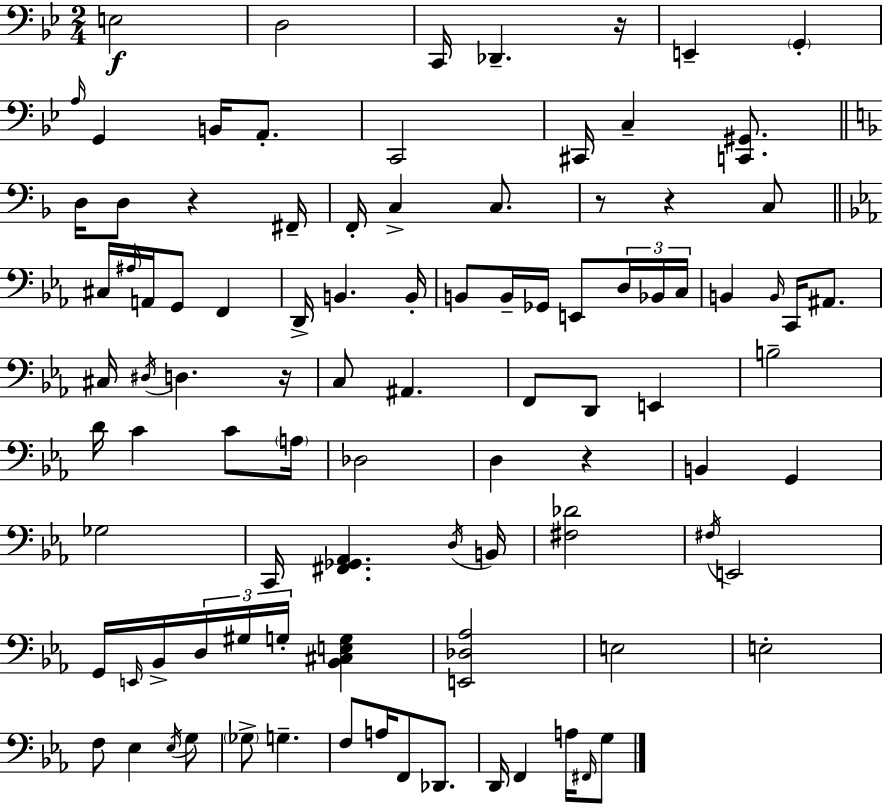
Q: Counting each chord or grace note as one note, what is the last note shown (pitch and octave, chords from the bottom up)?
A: G3